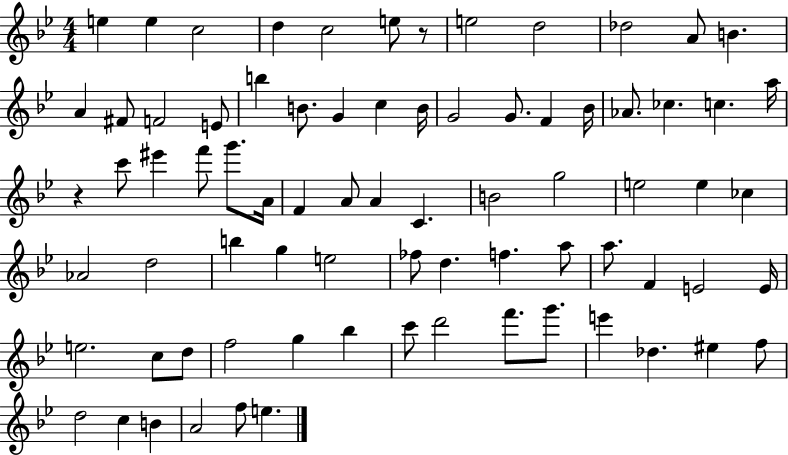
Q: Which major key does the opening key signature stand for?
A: Bb major